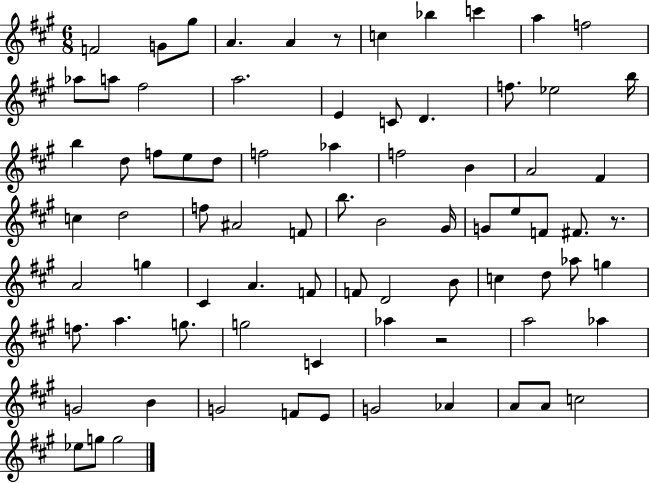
X:1
T:
M:6/8
L:1/8
K:A
=F4 =G ^g | A3 A2 z | =c2 _b2 =c'2 | a2 =f4 |
_a =a f4 | a6 | E2 =C D3 | =f3/2 _e4 b/2 |
b2 d =f e d | =f4 _a2 | =f4 B2 | A4 F2 |
=c2 d4 | =f ^A4 =F | b3/2 B4 G/2 | =G e =F ^F3/2 z3/2 |
A4 =g2 | C2 A3 =F | =F D4 B | =c2 d _a =g2 |
=f3/2 a3 =g3/2 | =g4 =C2 | _a2 z4 | a4 _a2 |
=G4 B2 | =G4 =F E | =G4 _A2 | A A =c4 |
_e =g =g4 |]